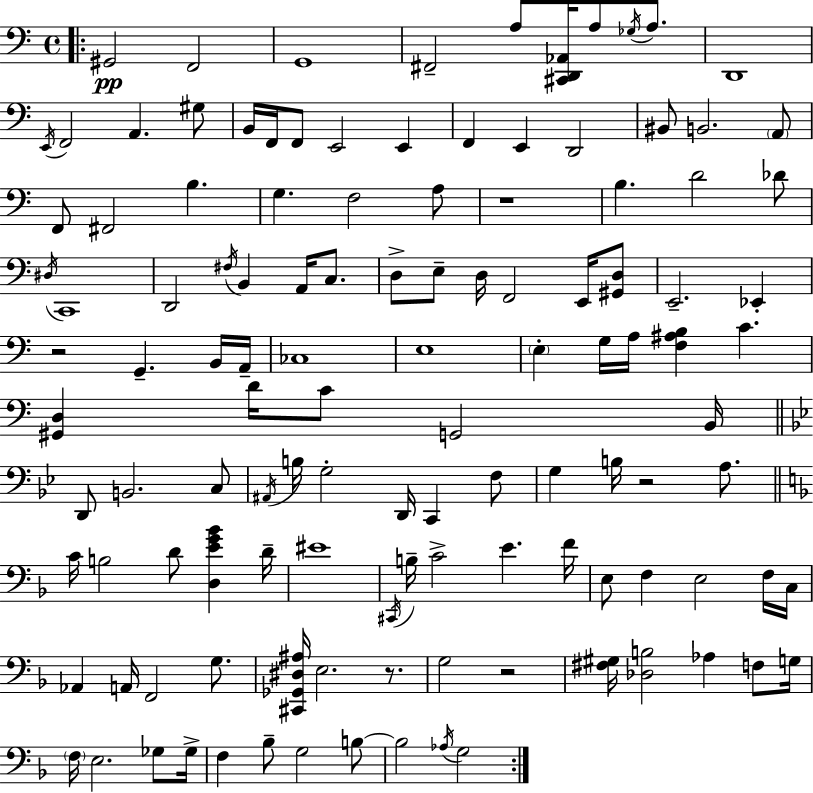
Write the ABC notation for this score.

X:1
T:
M:C
L:1/8
K:Am clef=bass
|: !pp!^G,,4 F,,4 | G,,8 | !tenuto!^F,,4 A, [^C,,D,,_A,,]/2 =A, {/_G,/2} =A,3/2 | D,,8 |
{/E,,/2} F,,4 A,,3 ^G, | B,,/2 F,,/2 F,, E,,4 E,,2 | F,,2 E,,2 D,,4 | ^B,, =B,,6 A,, |
F,, ^F,,4 B,3 | G,3 F,4 A, | z8 | B,3 D4 _D |
{/^D,/2} C,,8 | D,,4 {/^F,/2} B,,2 A,,/2 C,3/2 | !accent!D, !tenuto!E, D,/2 F,,4 E,,/2 [^G,,D,] | !tenuto!E,,6 ._E,,2 |
z4 !tenuto!G,,3 B,,/2 !tenuto!A,,/2 | _C,8 | E,8 | .E,2 G,/2 A,/2 [F,^A,B,]2 C3 |
[^G,,D,]2 D/2 C =G,,4 B,,/2 ||
K:Bb clef=bass
D,, =B,,6 C, | {/^A,,/2} =B,/2 .G,4 D,,/2 C,,2 F, | G,2 =B,/2 z4 A,3/2 ||
K:F clef=bass
C/2 =B,4 D [D,EG_B]2 !tenuto!D/2 | ^E8 | {/^C,,/2} !tenuto!=B,/2 !accent!=C4 E3 F/2 | E, F,2 E,4 F,/2 C,/2 |
_A,,2 =A,,/2 F,,4 G,3/2 | [^C,,_G,,^D,^A,]/2 E,6 z3/2 | G,4 z4 | [^F,^G,]/2 [_D,=B,]4 _A,2 =F, =G,/2 |
F,/2 E,6 _G, !accent!_G,/2 | F,2 !tenuto!B, G,4 =B,- | =B,4 {/_A,/2} G,4 :|